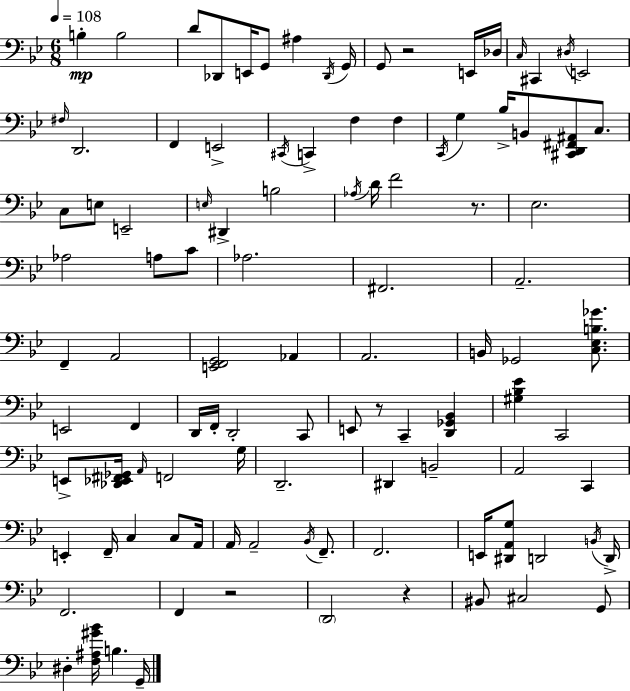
X:1
T:
M:6/8
L:1/8
Q:1/4=108
K:Gm clef=bass
!mp!.=B,2 =B,4 | D _D,, =E,,/2 G,, ^A,2 {/_D,,/2} G,,/2 | G,, z4 =E,,/2 _D,/2 | {C,/2} ^C,,2 {/^D,/2} =E,,4 |
{^F,/2} D,,6 | F,,2 !accent!=E,,4 | {/^C,,/2} !accent!=C,,2 F,2 F,2 | {/C,,/2} G,2 !accent!B,/2 =B,, [^C,,D,,^F,,^A,,] =C,3/2 |
C, =E, !tenuto!=E,,4 | {=E,/2} !accent!^D,,2 =B,4 | {/_A,/2} D/2 F4 z3/2 | E,6 |
_A,4 =A, C | _A,6 | ^F,,6 | !tenuto!A,,6 |
!tenuto!F,,2 A,,4 | [=E,,F,,G,,]4 _A,,2 | A,,6 | =B,,/2 _G,,4 [C,E,=B,_G]3/2 |
=E,,4 F,,2 | D,,/2 .F,,/2 .D,,4 C,, | =E,, z !tenuto!C,,2 [D,,_G,,B,,]2 | [^G,B,E]2 C,,4 |
!accent!=E,, [_D,,_E,,^F,,_G,,]/2 {A,,/2} =F,,4 =G,/2 | !tenuto!D,,6 | ^D,,2 !tenuto!=B,,4 | A,,4 C,,2 |
.=E,,2 !tenuto!F,,/2 C,2 C, A,,/2 | A,,/2 !tenuto!A,,4 {/B,,/2} !tenuto!F,,3/2 | F,,6 | =E,,/2 [^D,,A,,G,] =D,,4 {/=B,,/2} !accent!=D,,/2 |
F,,6 | F,,2 z4 | D,,4 z2 | ^B,, ^C,4 G,, |
.^D,2 [F,^A,^GB]/2 =B,3 !tenuto!=G,,/2 |]